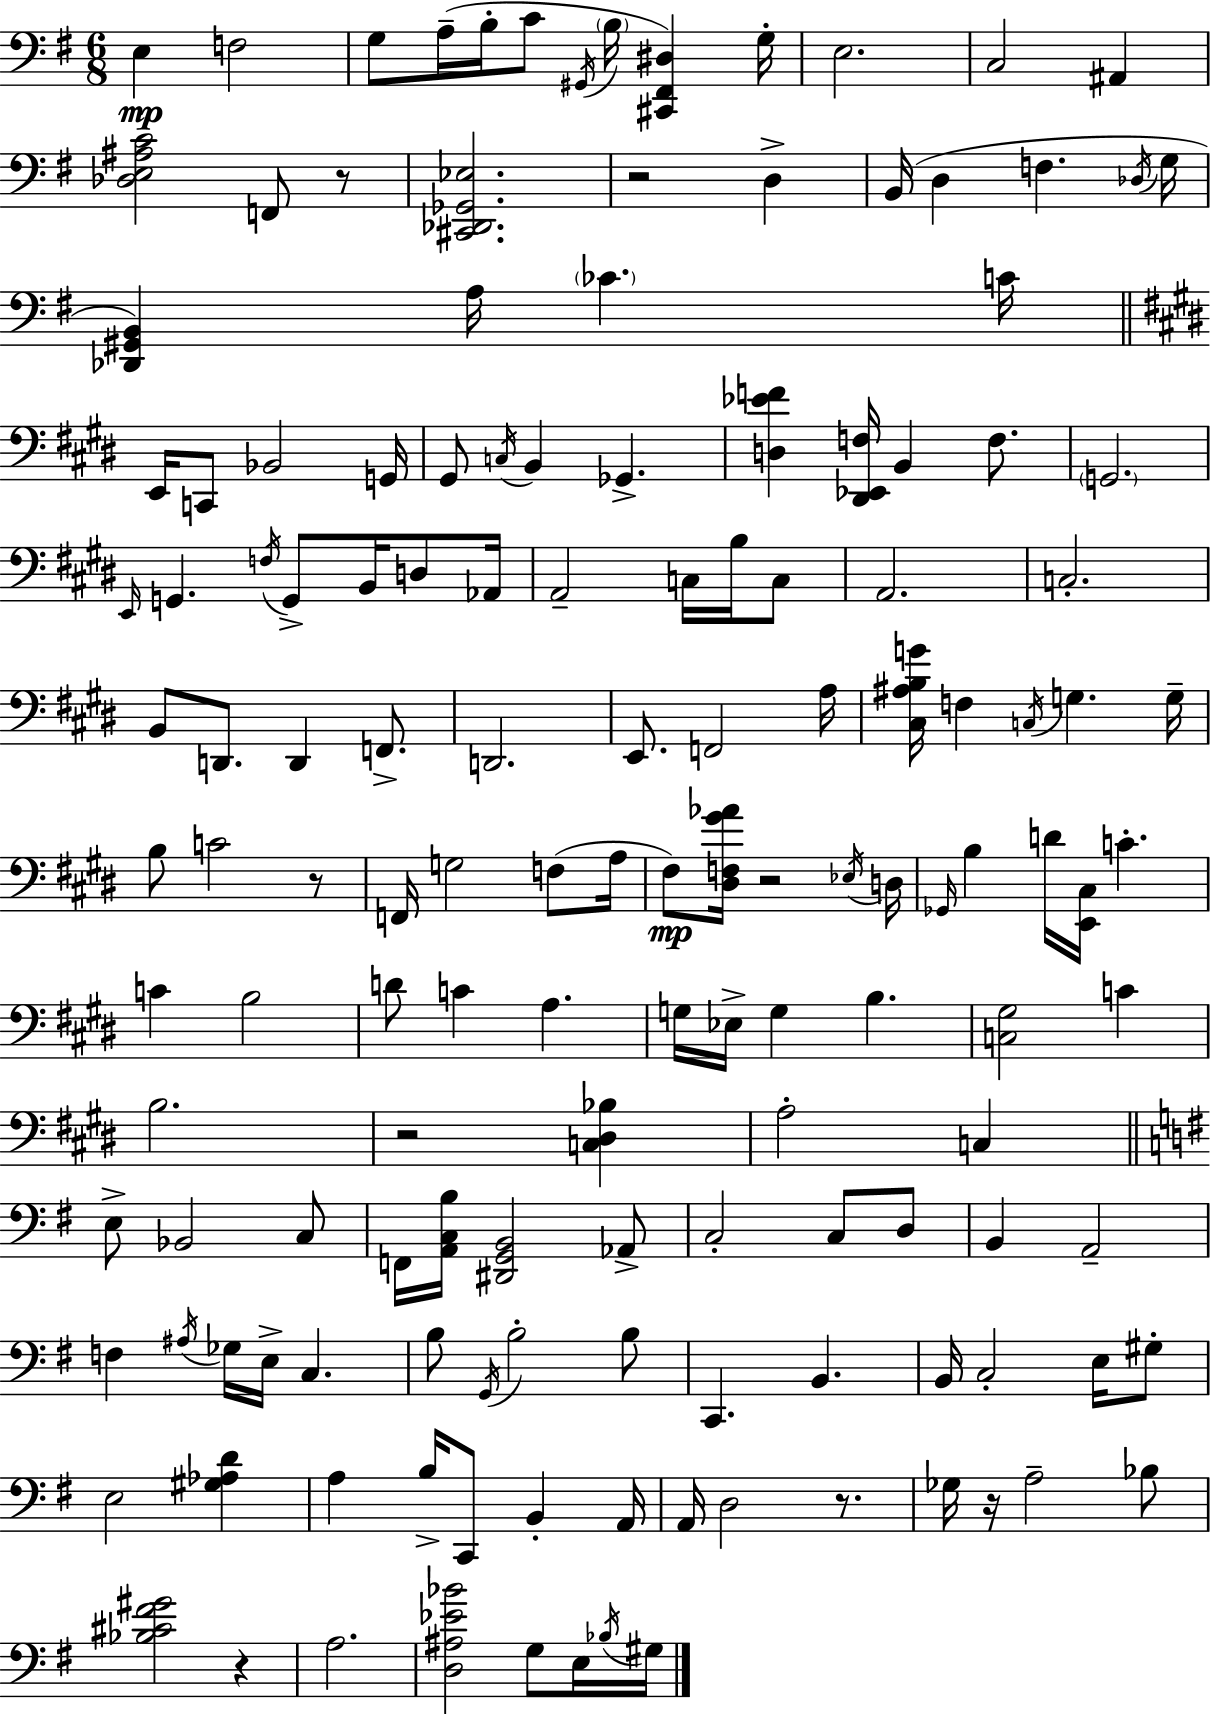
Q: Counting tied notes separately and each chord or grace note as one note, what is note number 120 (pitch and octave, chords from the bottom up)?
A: C3